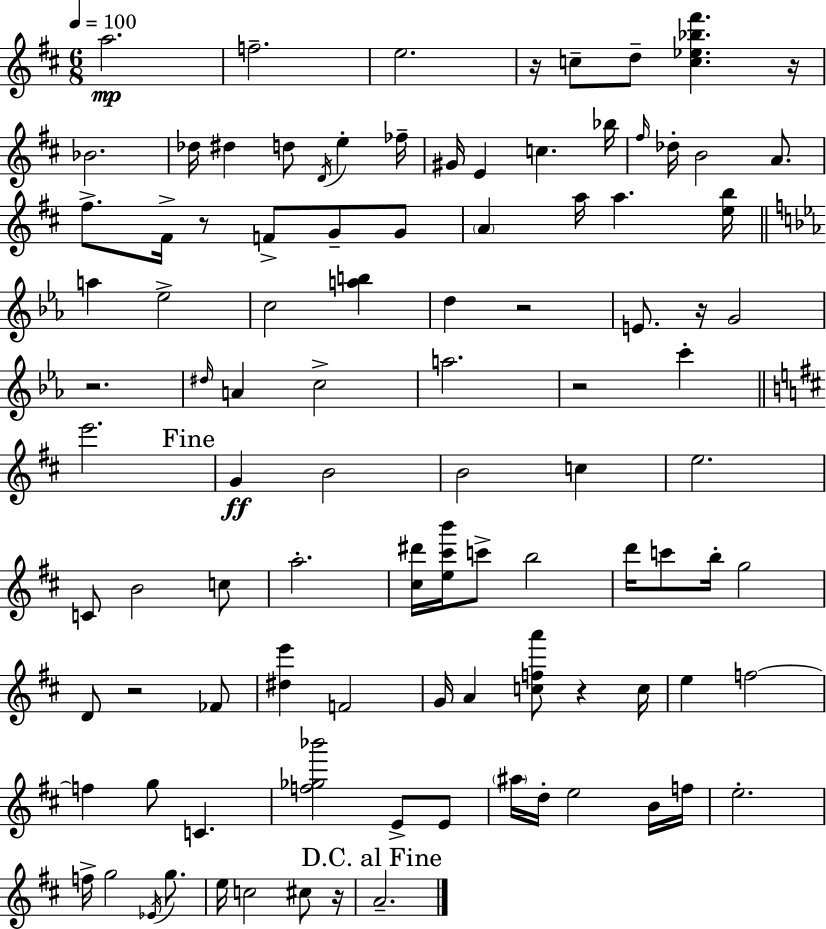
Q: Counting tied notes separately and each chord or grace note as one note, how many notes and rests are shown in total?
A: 100